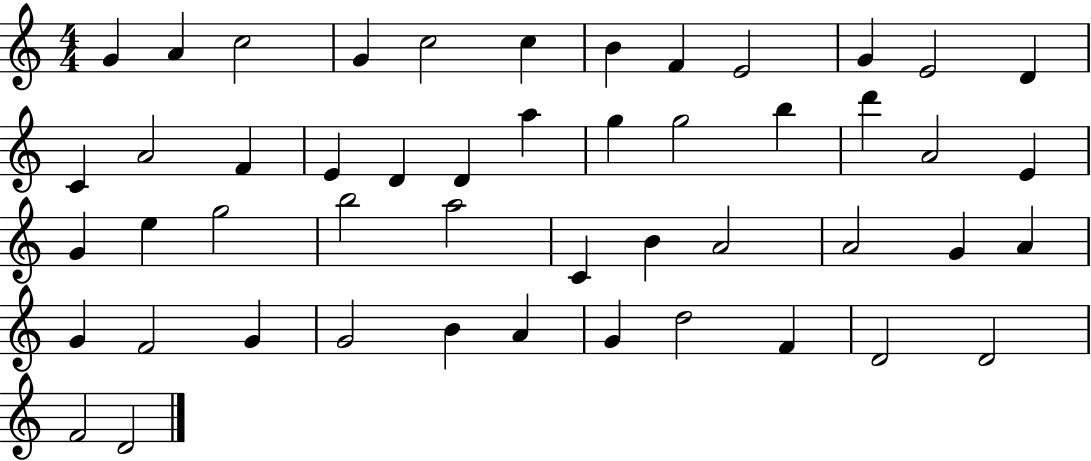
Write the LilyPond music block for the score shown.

{
  \clef treble
  \numericTimeSignature
  \time 4/4
  \key c \major
  g'4 a'4 c''2 | g'4 c''2 c''4 | b'4 f'4 e'2 | g'4 e'2 d'4 | \break c'4 a'2 f'4 | e'4 d'4 d'4 a''4 | g''4 g''2 b''4 | d'''4 a'2 e'4 | \break g'4 e''4 g''2 | b''2 a''2 | c'4 b'4 a'2 | a'2 g'4 a'4 | \break g'4 f'2 g'4 | g'2 b'4 a'4 | g'4 d''2 f'4 | d'2 d'2 | \break f'2 d'2 | \bar "|."
}